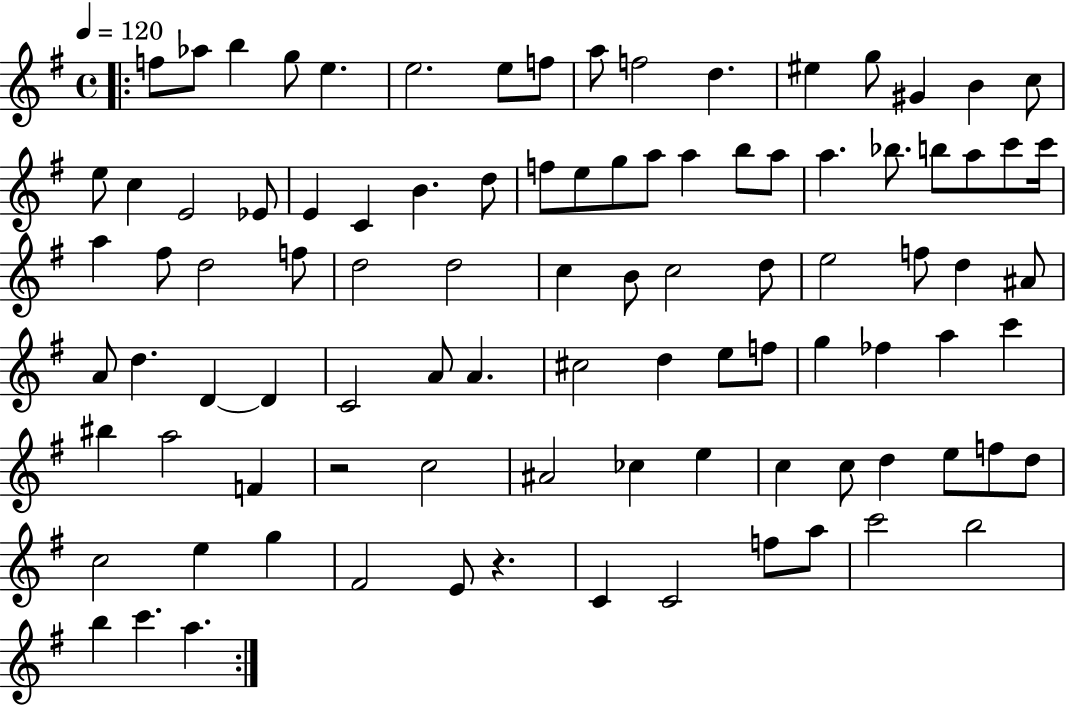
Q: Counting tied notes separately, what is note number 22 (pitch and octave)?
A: C4